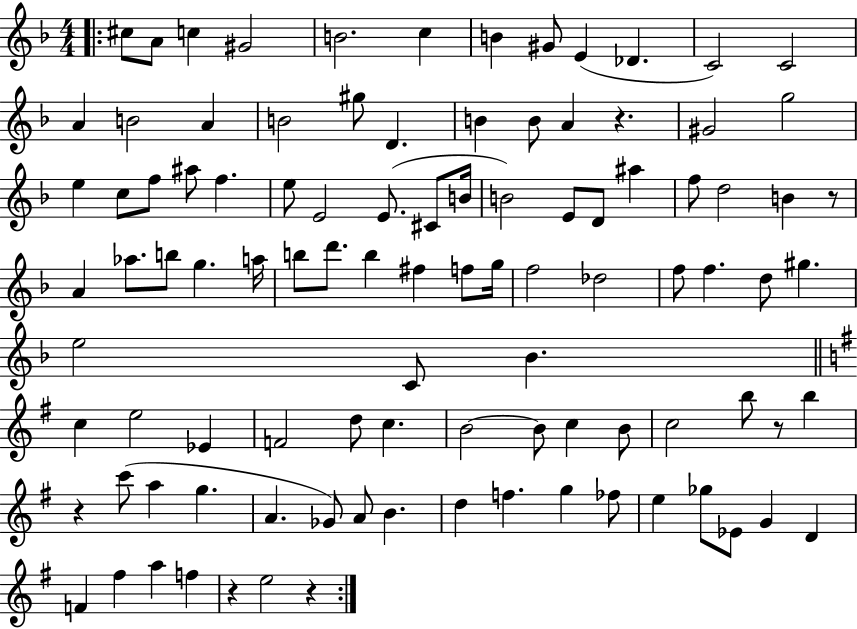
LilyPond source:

{
  \clef treble
  \numericTimeSignature
  \time 4/4
  \key f \major
  \repeat volta 2 { \bar ".|:" cis''8 a'8 c''4 gis'2 | b'2. c''4 | b'4 gis'8 e'4( des'4. | c'2) c'2 | \break a'4 b'2 a'4 | b'2 gis''8 d'4. | b'4 b'8 a'4 r4. | gis'2 g''2 | \break e''4 c''8 f''8 ais''8 f''4. | e''8 e'2 e'8.( cis'8 b'16 | b'2) e'8 d'8 ais''4 | f''8 d''2 b'4 r8 | \break a'4 aes''8. b''8 g''4. a''16 | b''8 d'''8. b''4 fis''4 f''8 g''16 | f''2 des''2 | f''8 f''4. d''8 gis''4. | \break e''2 c'8 bes'4. | \bar "||" \break \key g \major c''4 e''2 ees'4 | f'2 d''8 c''4. | b'2~ b'8 c''4 b'8 | c''2 b''8 r8 b''4 | \break r4 c'''8( a''4 g''4. | a'4. ges'8) a'8 b'4. | d''4 f''4. g''4 fes''8 | e''4 ges''8 ees'8 g'4 d'4 | \break f'4 fis''4 a''4 f''4 | r4 e''2 r4 | }
}